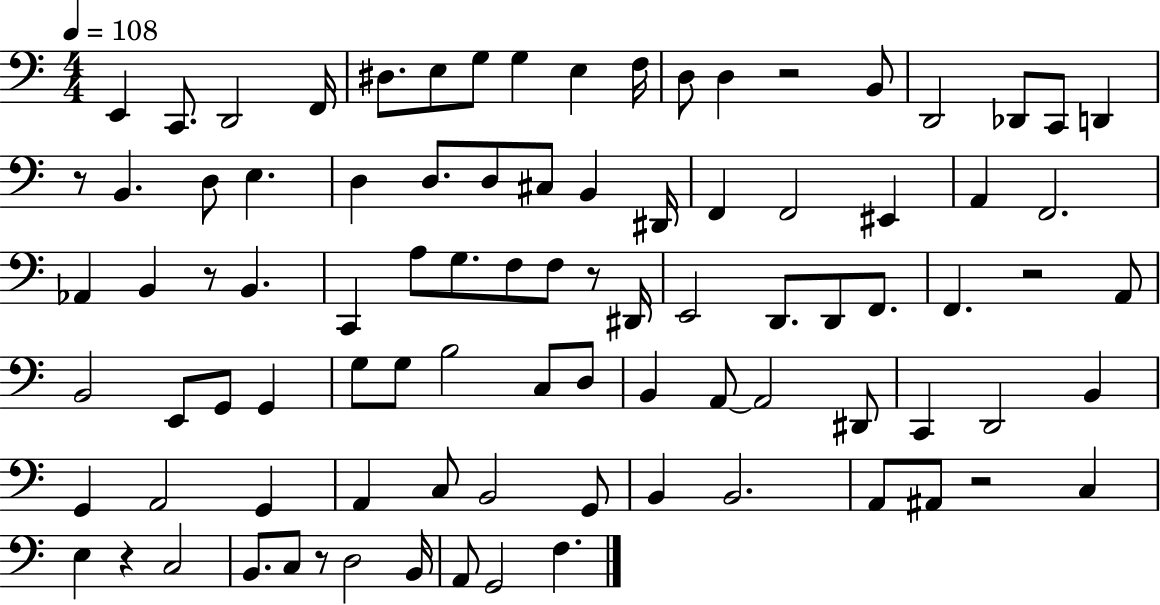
E2/q C2/e. D2/h F2/s D#3/e. E3/e G3/e G3/q E3/q F3/s D3/e D3/q R/h B2/e D2/h Db2/e C2/e D2/q R/e B2/q. D3/e E3/q. D3/q D3/e. D3/e C#3/e B2/q D#2/s F2/q F2/h E#2/q A2/q F2/h. Ab2/q B2/q R/e B2/q. C2/q A3/e G3/e. F3/e F3/e R/e D#2/s E2/h D2/e. D2/e F2/e. F2/q. R/h A2/e B2/h E2/e G2/e G2/q G3/e G3/e B3/h C3/e D3/e B2/q A2/e A2/h D#2/e C2/q D2/h B2/q G2/q A2/h G2/q A2/q C3/e B2/h G2/e B2/q B2/h. A2/e A#2/e R/h C3/q E3/q R/q C3/h B2/e. C3/e R/e D3/h B2/s A2/e G2/h F3/q.